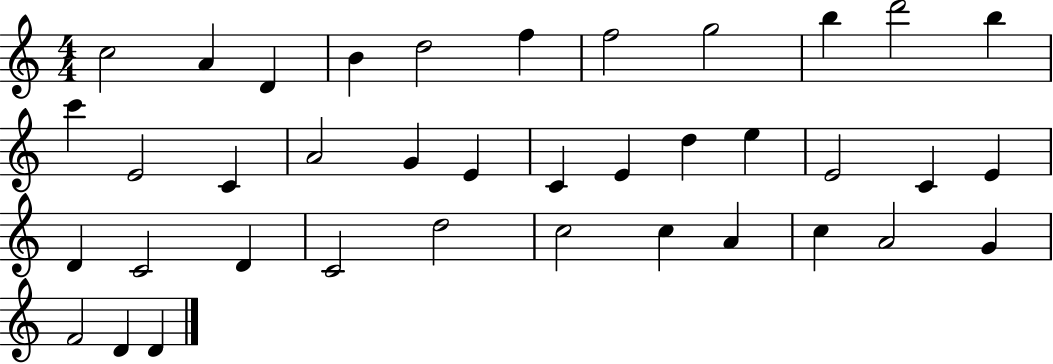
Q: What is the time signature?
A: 4/4